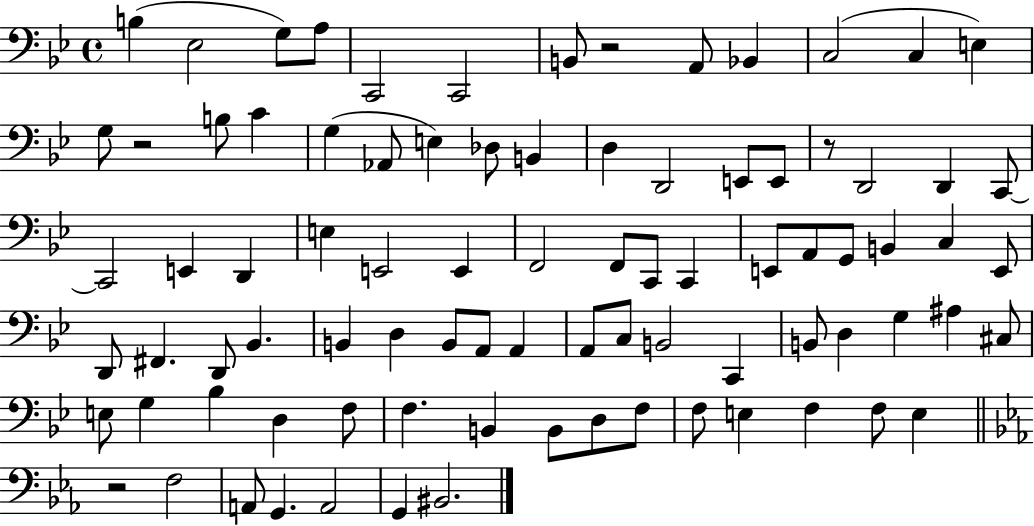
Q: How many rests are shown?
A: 4